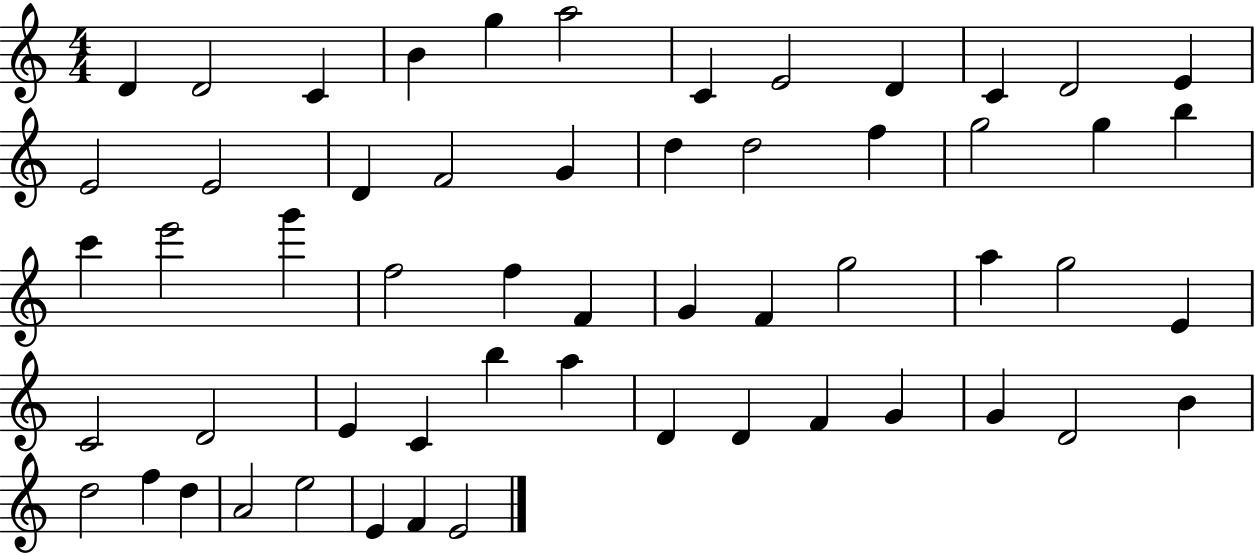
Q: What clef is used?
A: treble